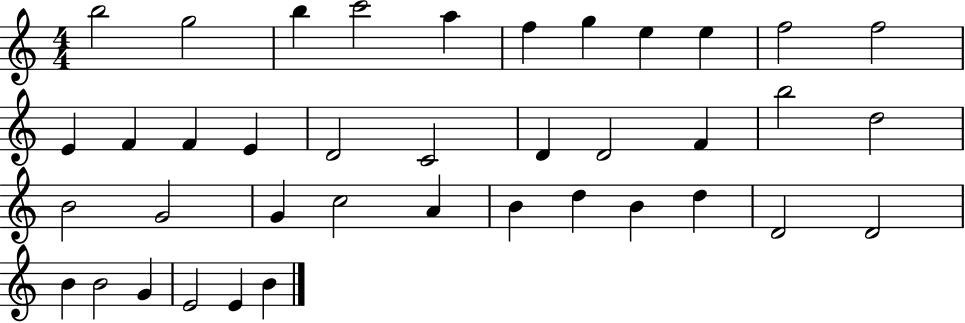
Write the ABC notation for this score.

X:1
T:
M:4/4
L:1/8
K:C
b4 g4 | b2 c'4 a2 | f2 g2 e2 e2 | f4 f4 |
E2 F2 F2 E2 | D4 C4 | D2 D4 F2 | b4 d4 |
B4 G4 | G2 c4 A2 | B2 d2 B2 d2 | D4 D4 |
B2 B4 G2 | E4 E2 B2 |]